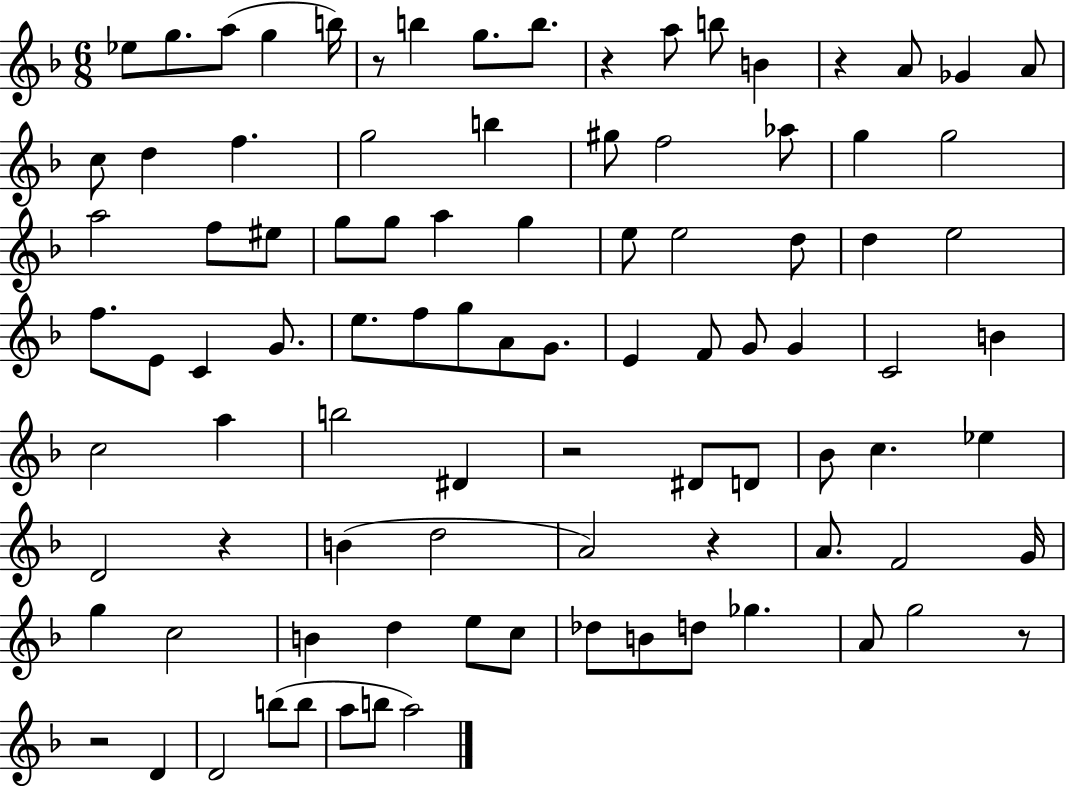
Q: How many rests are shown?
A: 8